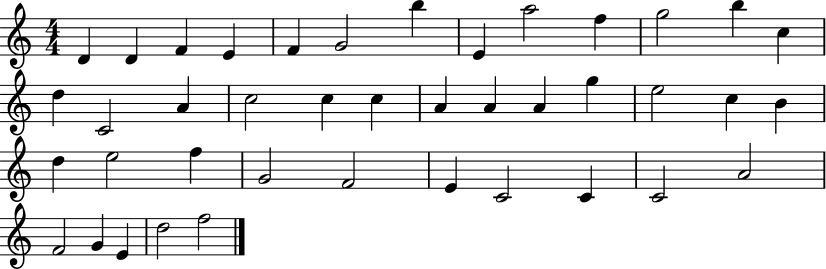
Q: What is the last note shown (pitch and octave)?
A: F5